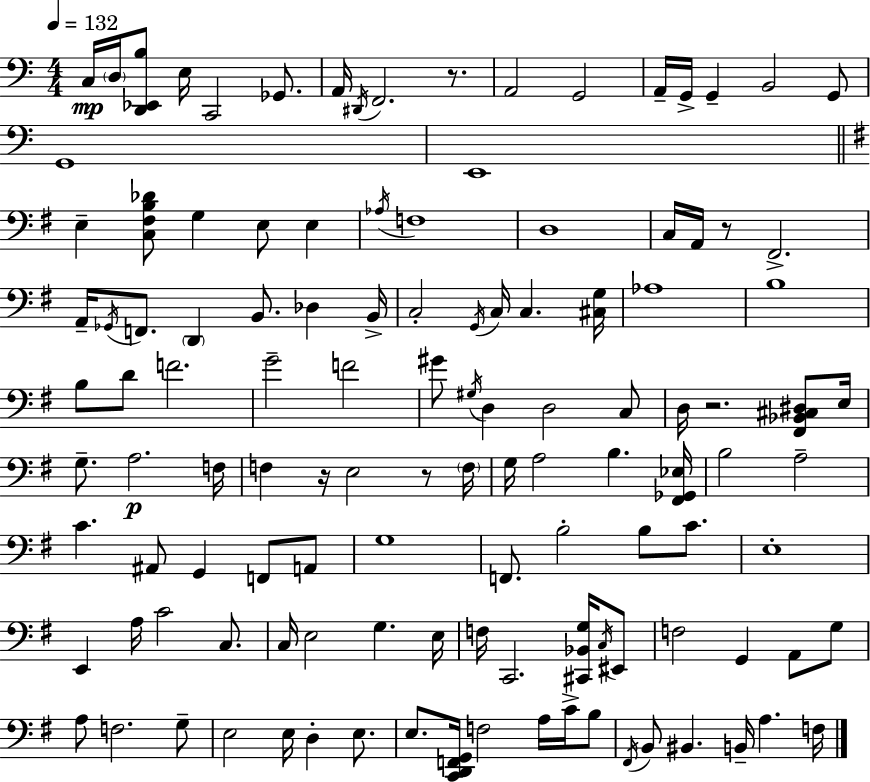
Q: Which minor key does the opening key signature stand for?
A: A minor